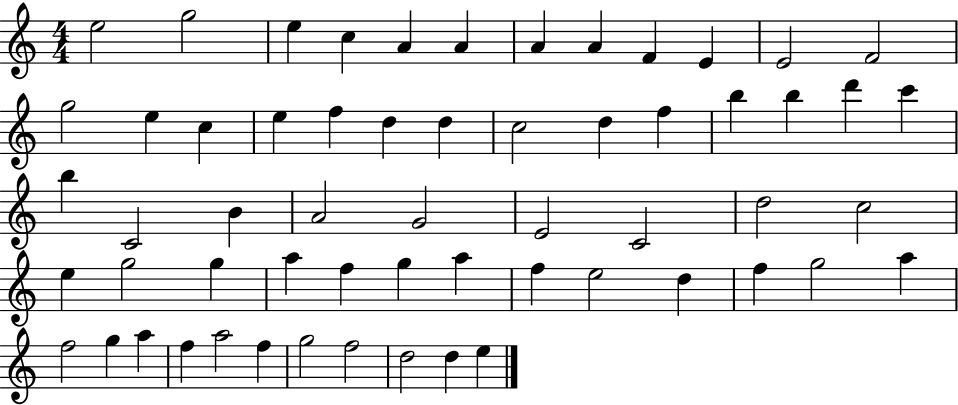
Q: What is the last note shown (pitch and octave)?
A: E5